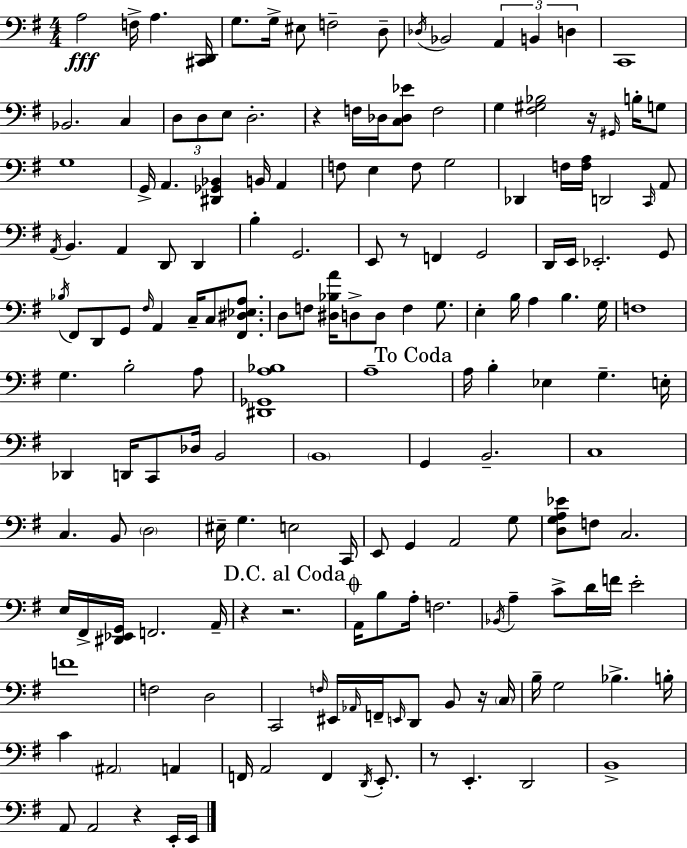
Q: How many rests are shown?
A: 8